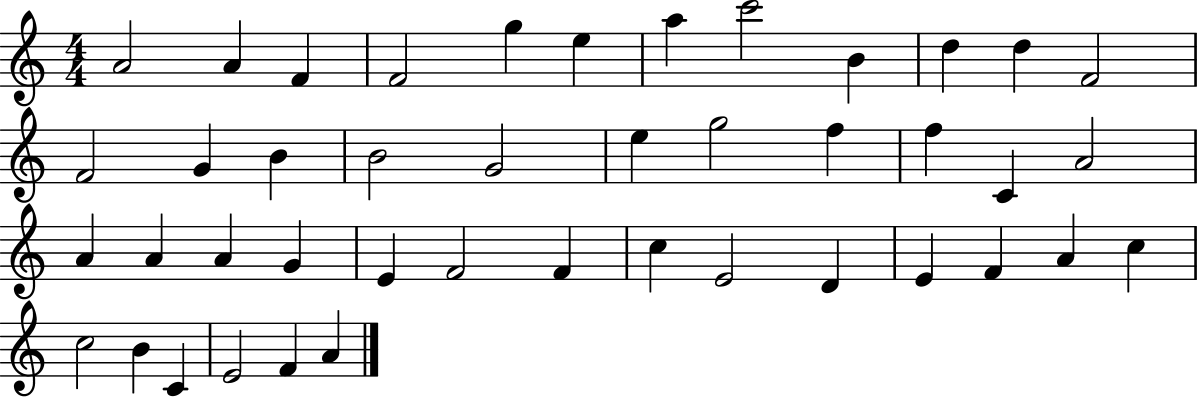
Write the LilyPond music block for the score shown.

{
  \clef treble
  \numericTimeSignature
  \time 4/4
  \key c \major
  a'2 a'4 f'4 | f'2 g''4 e''4 | a''4 c'''2 b'4 | d''4 d''4 f'2 | \break f'2 g'4 b'4 | b'2 g'2 | e''4 g''2 f''4 | f''4 c'4 a'2 | \break a'4 a'4 a'4 g'4 | e'4 f'2 f'4 | c''4 e'2 d'4 | e'4 f'4 a'4 c''4 | \break c''2 b'4 c'4 | e'2 f'4 a'4 | \bar "|."
}